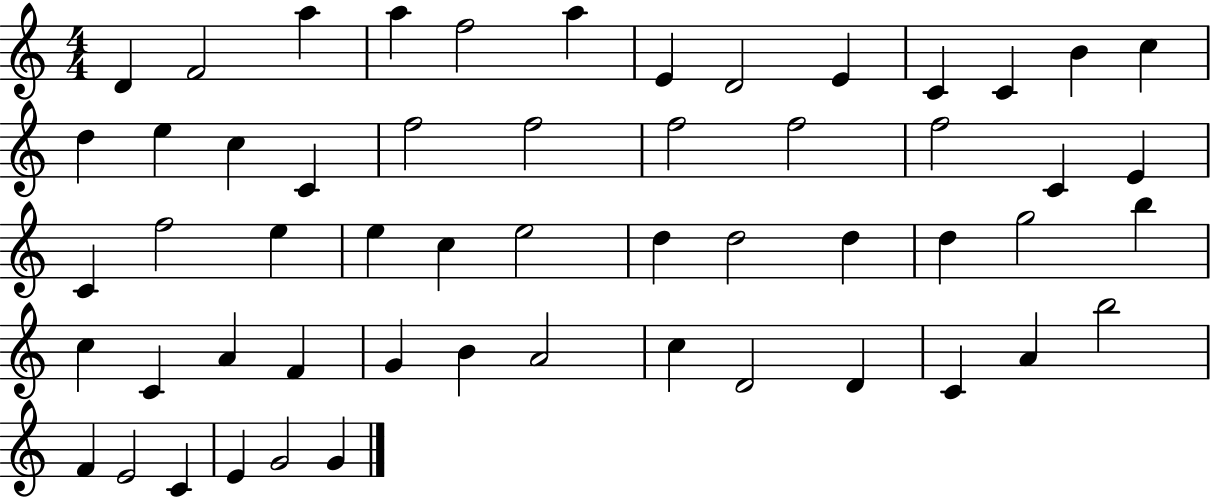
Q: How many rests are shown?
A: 0